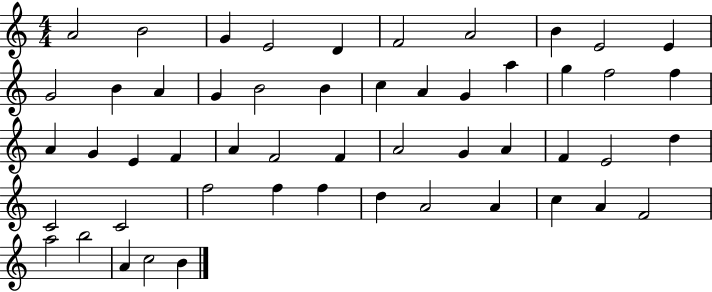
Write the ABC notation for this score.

X:1
T:
M:4/4
L:1/8
K:C
A4 B4 | G2 E4 D2 | F4 A4 | B2 E4 E2 |
G4 B2 A2 | G2 B4 B2 | c2 A2 G2 a2 | g2 f4 f2 |
A2 G2 E2 F2 | A2 F4 F2 | A4 G2 A2 | F2 E4 d2 |
C4 C4 | f4 f2 f2 | d2 A4 A2 | c2 A2 F4 |
a4 b4 | A2 c4 B2 |]